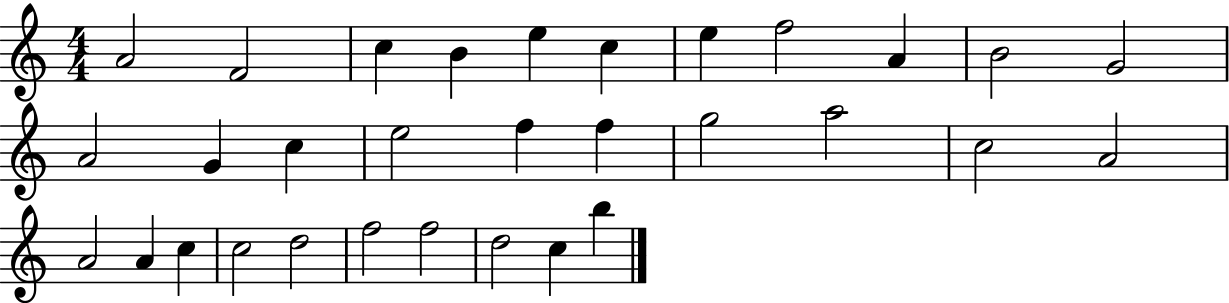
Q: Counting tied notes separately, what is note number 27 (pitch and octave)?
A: F5